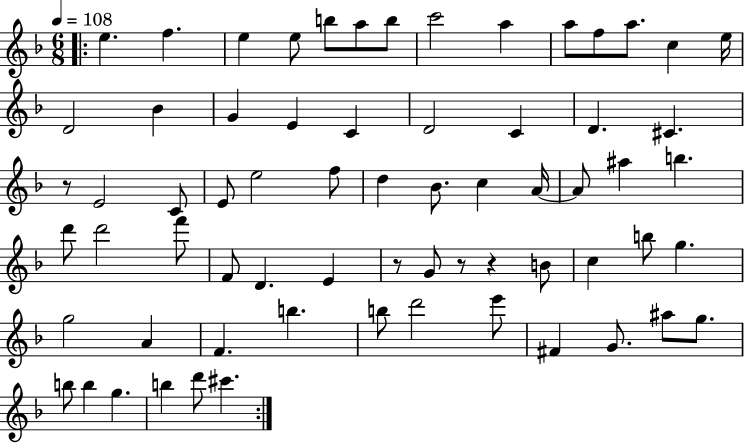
X:1
T:
M:6/8
L:1/8
Q:1/4=108
K:F
|: e3 f3 | e2 e =b a =b | c'4 a2 | a f a3/2 c2 e/2 |
D4 B2 | G2 E2 C2 | D4 C2 | D3 ^C3 |
z E4 C | E e4 f | d2 B3/2 c2 A/2- | A ^a2 =b3 |
d' d'4 f' | F D3 E2 | z G z z2 =B | c2 =b g3 |
g4 A2 | F3 =b3 | =b d'4 e' | ^F2 G3/2 ^a g3/2 |
=b =b2 g3 | =b2 d' ^c'3 :|